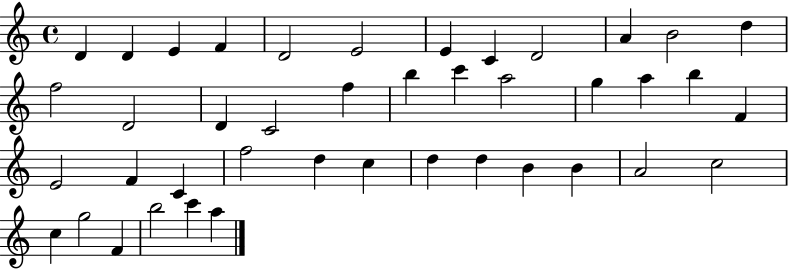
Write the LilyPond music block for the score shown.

{
  \clef treble
  \time 4/4
  \defaultTimeSignature
  \key c \major
  d'4 d'4 e'4 f'4 | d'2 e'2 | e'4 c'4 d'2 | a'4 b'2 d''4 | \break f''2 d'2 | d'4 c'2 f''4 | b''4 c'''4 a''2 | g''4 a''4 b''4 f'4 | \break e'2 f'4 c'4 | f''2 d''4 c''4 | d''4 d''4 b'4 b'4 | a'2 c''2 | \break c''4 g''2 f'4 | b''2 c'''4 a''4 | \bar "|."
}